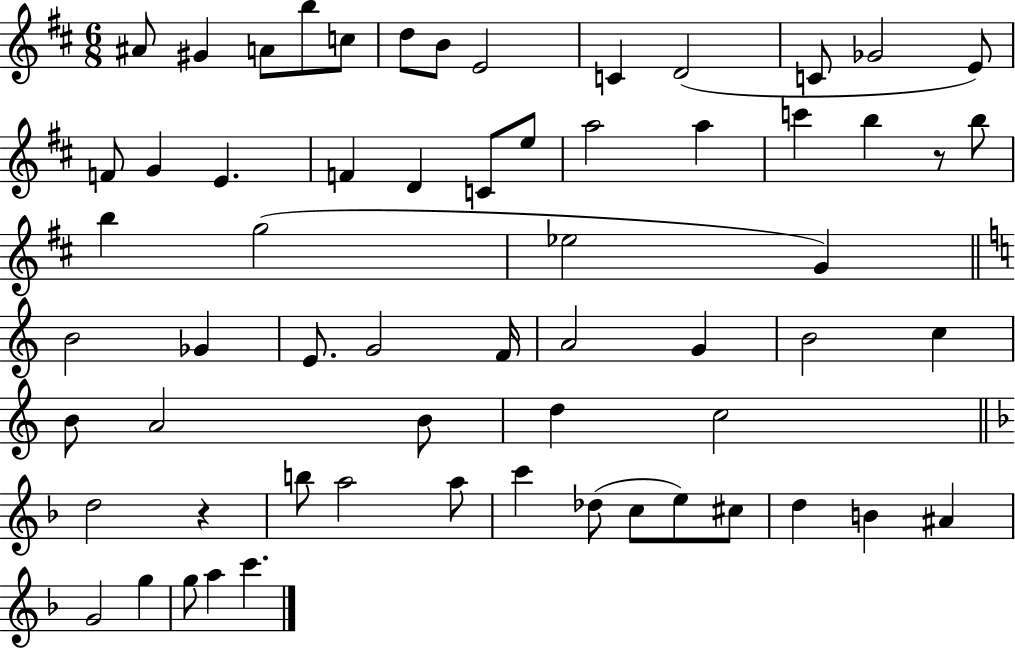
X:1
T:
M:6/8
L:1/8
K:D
^A ^G2 =A b =c | d B E4 | =C2 (D4 | =C _G4 E) |
=F G2 E3 | =F2 D2 =C e | a4 a2 | =c'2 b2 z b |
b2 (g4 | _e4 G2) ||
K:C
B4 _G2 | E3/2 G4 F/2 | A4 G2 | B4 c2 |
B A4 B | d2 c4 ||
K:Dm
d4 z2 | =b a4 a | c'2 (_d c e) ^c | d2 =B2 ^A2 |
G4 g2 | g a2 c'3 |]